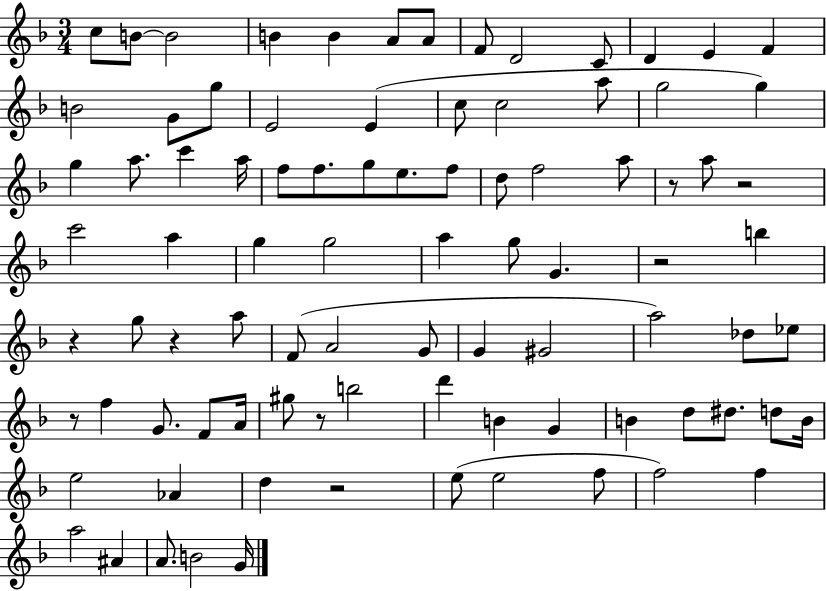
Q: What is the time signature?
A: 3/4